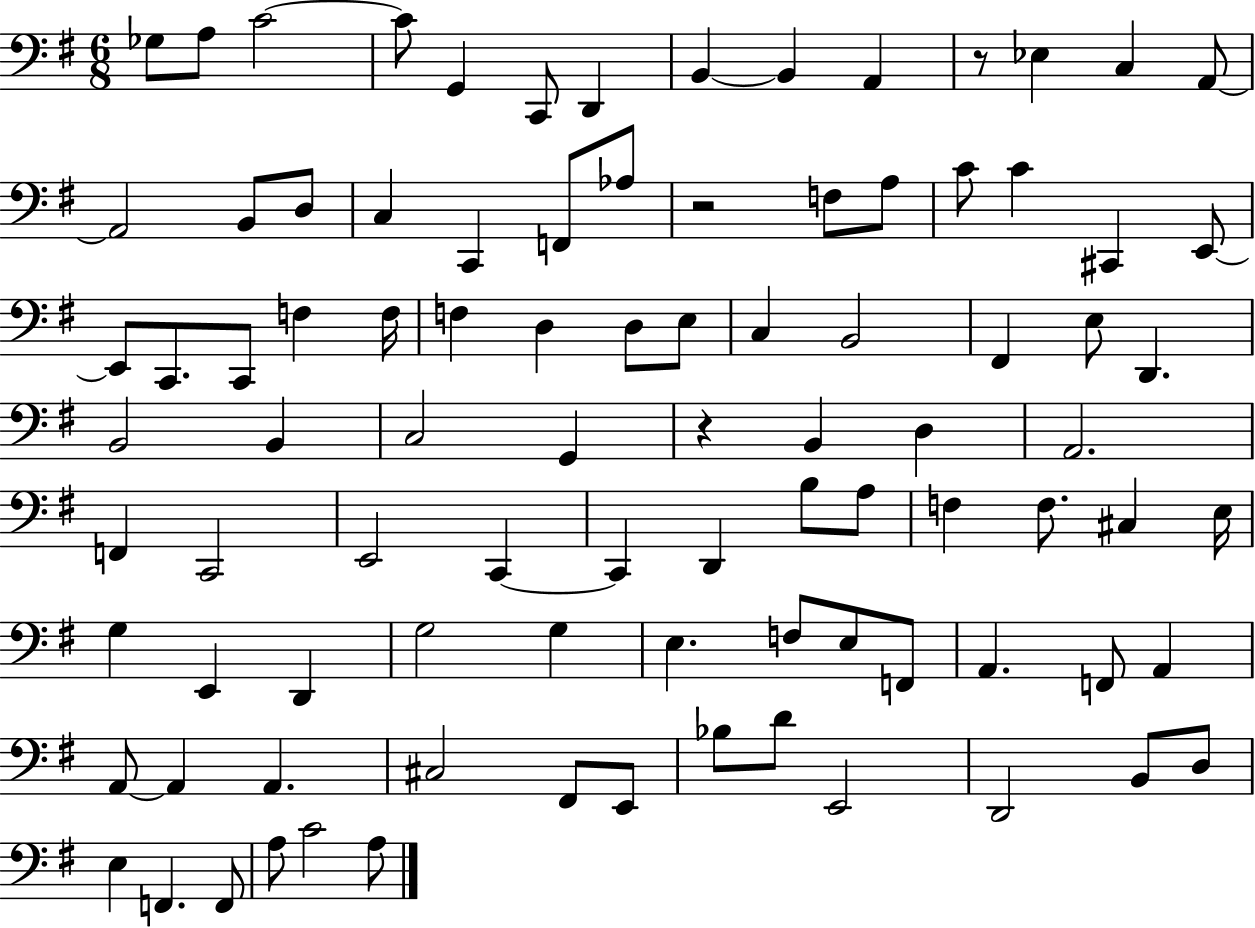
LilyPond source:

{
  \clef bass
  \numericTimeSignature
  \time 6/8
  \key g \major
  ges8 a8 c'2~ | c'8 g,4 c,8 d,4 | b,4~ b,4 a,4 | r8 ees4 c4 a,8~ | \break a,2 b,8 d8 | c4 c,4 f,8 aes8 | r2 f8 a8 | c'8 c'4 cis,4 e,8~ | \break e,8 c,8. c,8 f4 f16 | f4 d4 d8 e8 | c4 b,2 | fis,4 e8 d,4. | \break b,2 b,4 | c2 g,4 | r4 b,4 d4 | a,2. | \break f,4 c,2 | e,2 c,4~ | c,4 d,4 b8 a8 | f4 f8. cis4 e16 | \break g4 e,4 d,4 | g2 g4 | e4. f8 e8 f,8 | a,4. f,8 a,4 | \break a,8~ a,4 a,4. | cis2 fis,8 e,8 | bes8 d'8 e,2 | d,2 b,8 d8 | \break e4 f,4. f,8 | a8 c'2 a8 | \bar "|."
}